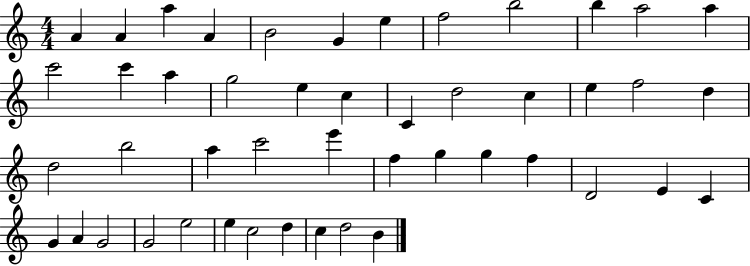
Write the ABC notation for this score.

X:1
T:
M:4/4
L:1/8
K:C
A2 A2 a2 A2 | B4 G2 e2 | f4 b4 | b2 a4 a2 |
c'4 c'2 a2 | g4 e2 c2 | C2 d4 c2 | e2 f4 d2 |
d4 b4 | a2 c'4 e'2 | f2 g2 g2 f2 | D4 E2 C2 |
G2 A2 G4 | G4 e4 | e2 c4 d2 | c2 d4 B2 |]